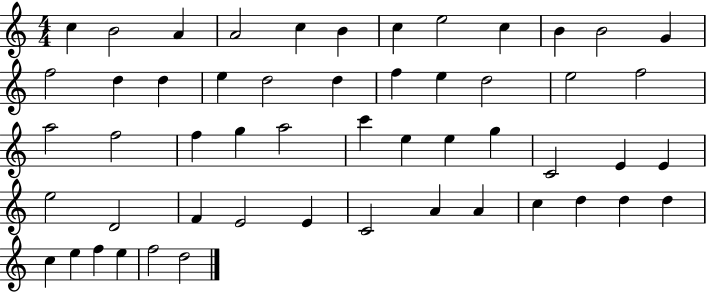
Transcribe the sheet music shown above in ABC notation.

X:1
T:
M:4/4
L:1/8
K:C
c2 B4 A2 | A4 c2 B2 | c2 e4 c2 | B2 B4 G2 |
f4 d2 d2 | e2 d4 d2 | f2 e2 d4 | e4 f4 |
a4 f4 | f2 g2 a4 | c'2 e2 e2 g2 | C4 E2 E2 |
e4 D4 | F2 E4 E2 | C4 A2 A2 | c2 d2 d2 d2 |
c2 e2 f2 e2 | f4 d4 |]